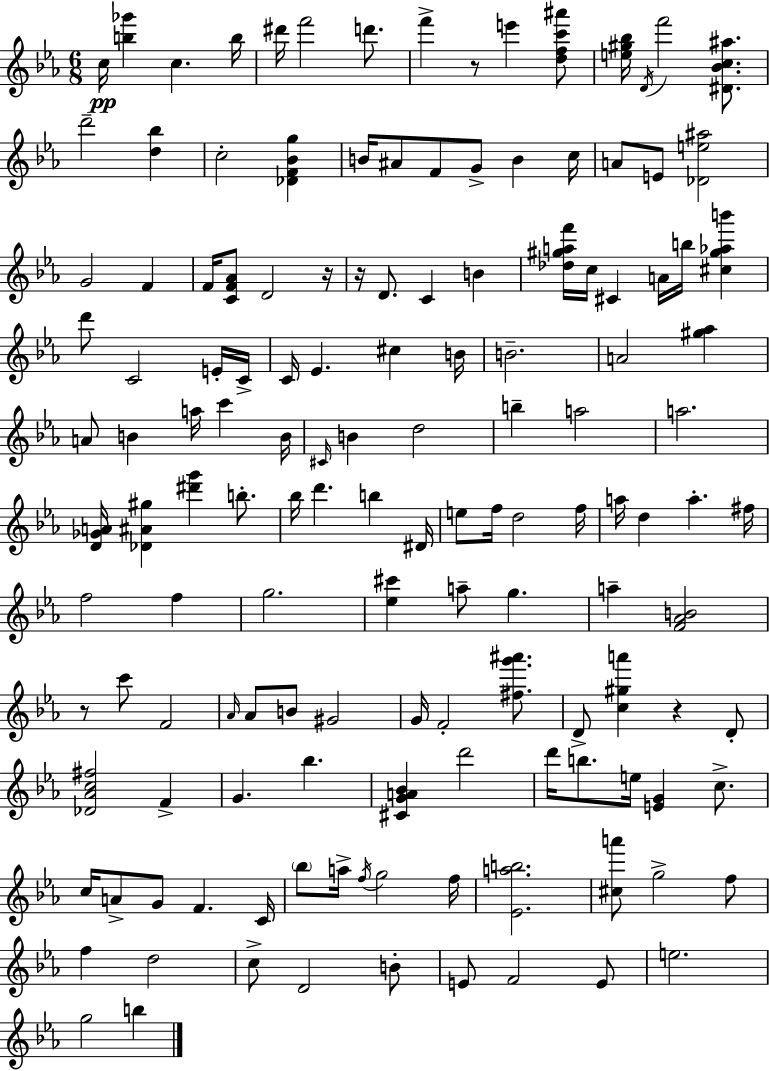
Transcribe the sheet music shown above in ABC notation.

X:1
T:
M:6/8
L:1/8
K:Eb
!pp!c/2 [=b_g']2 c3 =b/2 | ^d'/2 f'4 =d'3/2 | !accent!f'2 z =e'2 [dfc'^a'] | [=e^gb]/2 {/D/2} f'4 [^DBc^a]3/2 |
!tenuto!d'4 [db]2 | .c4 [_DFBg]2 | =B/2 ^A F !accent!G =B2 c/2 | =A =E [_D=e^a]4 |
G4 F2 | F/2 [CFA] D4 z/2 | z/2 D3/2 C2 =B2 | [_d^g=af']/2 c/2 ^C2 =A/2 =b/2 [^c^g_a=b']2 |
d' C4 .=E/2 !accent!C/2 | C/2 E3 ^c2 =B/2 | !tenuto!=B6 | =A4 [^g_a]2 |
=A =B2 =a/2 c'2 =B/2 | {^C/2} =B2 d4 | !tenuto!=b2 =a4 | =a6 |
[D_G=A]/2 [_D^A^g]2 [^d'=g']2 .=b3/2 | b/2 d'3 =b2 ^D/2 | =e f/2 d4 f/2 | =a/2 d2 .=a3 ^f/2 |
f4 f2 | g6 | [e^c']2 !tenuto!=a g3 | !tenuto!=a2 [F_A=B]4 |
z c' F4 | {A/2} A =B ^G4 | G/2 .F4 [^fg'^a']3/2 | !accent!D [c^g=a']2 z2 .D |
[_DAc^f]4 !accent!=F2 | G3 b3 | [^CG=AB]2 d'4 | d'/2 =b3/2 =e/2 [=EG]2 !accent!c3/2 |
c/2 !accent!=A G F3 C/2 | b !accent!=a/2 {/f/2} g4 f/2 | [E=a=b]6 | [^c=a'] !accent!g4 f |
f2 d4 | !accent!c D4 .=B | =E F4 =E | =e6 |
g4 =b2 |]